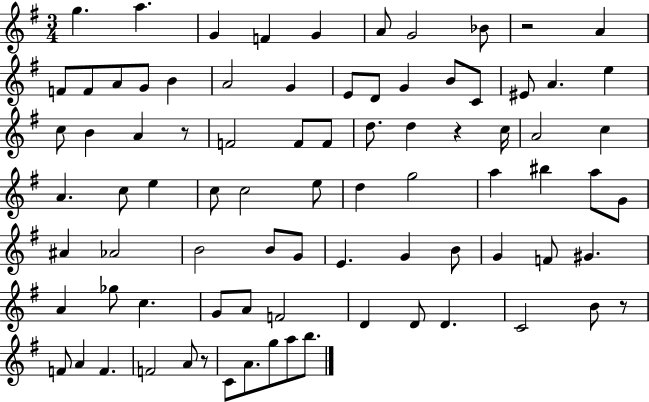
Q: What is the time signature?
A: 3/4